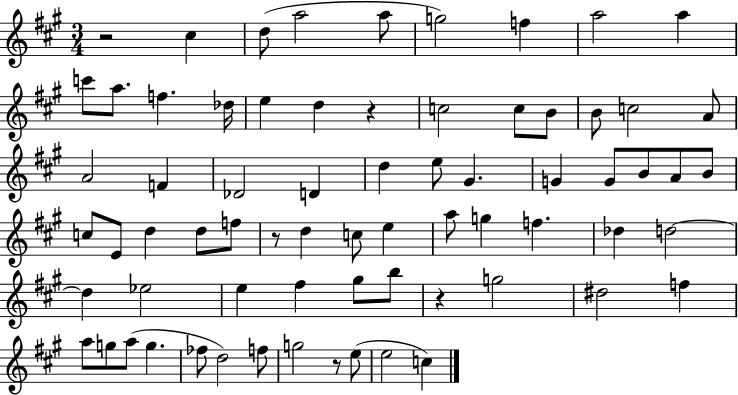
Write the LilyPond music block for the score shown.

{
  \clef treble
  \numericTimeSignature
  \time 3/4
  \key a \major
  r2 cis''4 | d''8( a''2 a''8 | g''2) f''4 | a''2 a''4 | \break c'''8 a''8. f''4. des''16 | e''4 d''4 r4 | c''2 c''8 b'8 | b'8 c''2 a'8 | \break a'2 f'4 | des'2 d'4 | d''4 e''8 gis'4. | g'4 g'8 b'8 a'8 b'8 | \break c''8 e'8 d''4 d''8 f''8 | r8 d''4 c''8 e''4 | a''8 g''4 f''4. | des''4 d''2~ | \break d''4 ees''2 | e''4 fis''4 gis''8 b''8 | r4 g''2 | dis''2 f''4 | \break a''8 g''8 a''8( g''4. | fes''8 d''2) f''8 | g''2 r8 e''8( | e''2 c''4) | \break \bar "|."
}